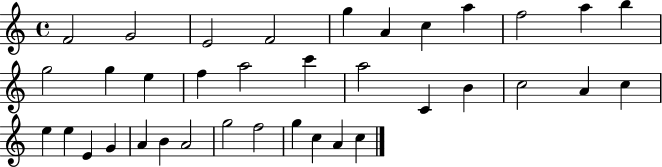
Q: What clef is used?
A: treble